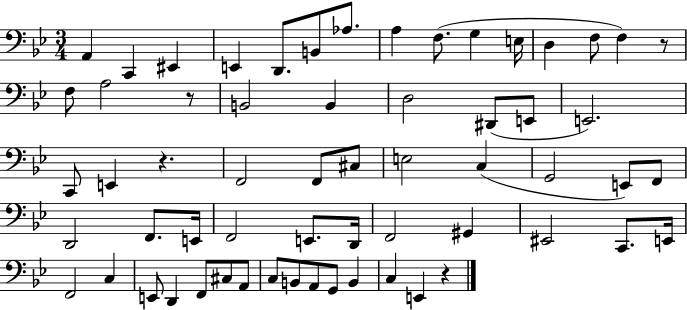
{
  \clef bass
  \numericTimeSignature
  \time 3/4
  \key bes \major
  a,4 c,4 eis,4 | e,4 d,8. b,8 aes8. | a4 f8.( g4 e16 | d4 f8 f4) r8 | \break f8 a2 r8 | b,2 b,4 | d2 dis,8( e,8 | e,2.) | \break c,8 e,4 r4. | f,2 f,8 cis8 | e2 c4( | g,2 e,8) f,8 | \break d,2 f,8. e,16 | f,2 e,8. d,16 | f,2 gis,4 | eis,2 c,8. e,16 | \break f,2 c4 | e,8 d,4 f,8 cis8 a,8 | c8 b,8 a,8 g,8 b,4 | c4 e,4 r4 | \break \bar "|."
}